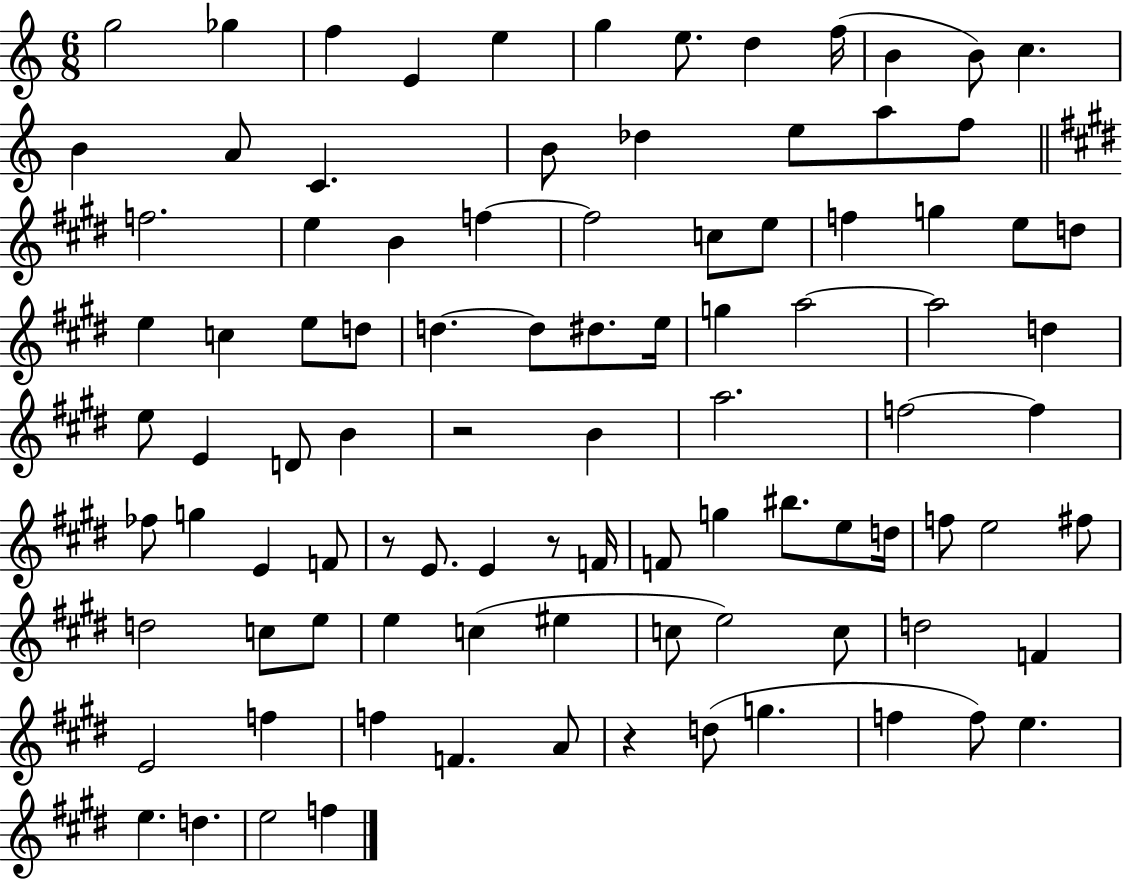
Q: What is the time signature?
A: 6/8